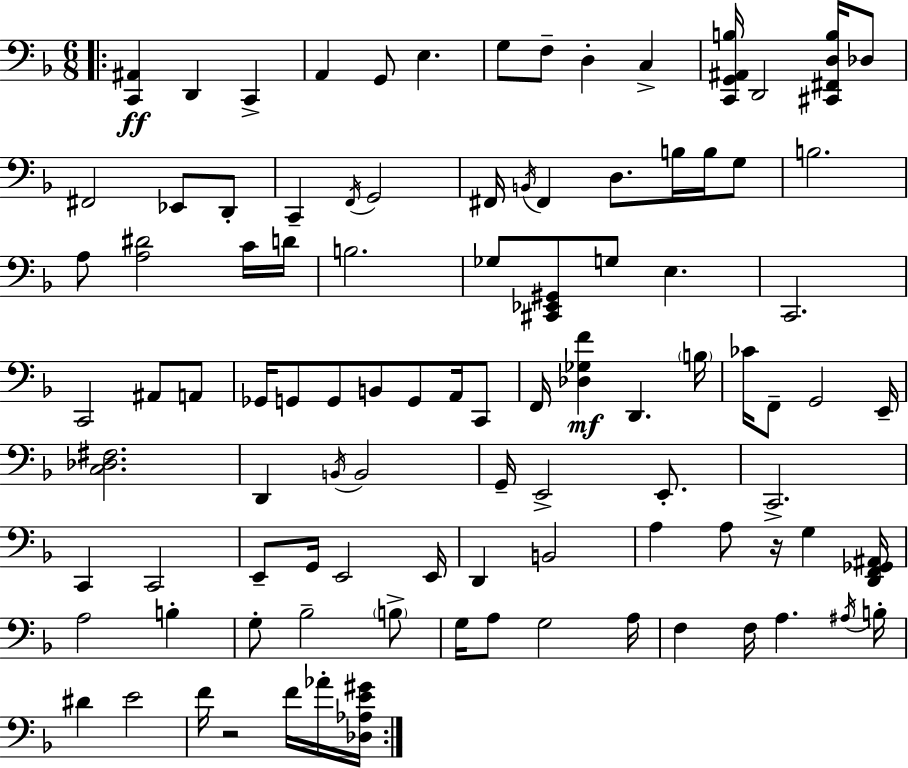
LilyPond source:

{
  \clef bass
  \numericTimeSignature
  \time 6/8
  \key d \minor
  \repeat volta 2 { \bar ".|:" <c, ais,>4\ff d,4 c,4-> | a,4 g,8 e4. | g8 f8-- d4-. c4-> | <c, g, ais, b>16 d,2 <cis, fis, d b>16 des8 | \break fis,2 ees,8 d,8-. | c,4-- \acciaccatura { f,16 } g,2 | fis,16 \acciaccatura { b,16 } fis,4 d8. b16 b16 g8 | b2. | \break a8 <a dis'>2 c'16 d'16 | b2. | ges8 <cis, ees, gis,>8 g8 e4. | c,2. | \break c,2 ais,8 a,8 | ges,16 g,8 g,8 b,8 g,8 a,16 c,8 | f,16 <des ges f'>4\mf d,4. \parenthesize b16 | ces'16 f,8-- g,2 e,16-- | \break <c des fis>2. | d,4 \acciaccatura { b,16 } b,2 | g,16-- e,2-> e,8.-. | c,2.-> | \break c,4 c,2 | e,8-- g,16 e,2 e,16 | d,4 b,2 | a4 a8 r16 g4 <d, f, ges, ais,>16 | \break a2 b4-. | g8-. bes2-- \parenthesize b8-> | g16 a8 g2 a16 | f4 f16 a4. \acciaccatura { ais16 } b16-. | \break dis'4 e'2 | f'16 r2 f'16 aes'16-. <des aes e' gis'>16 | }
}